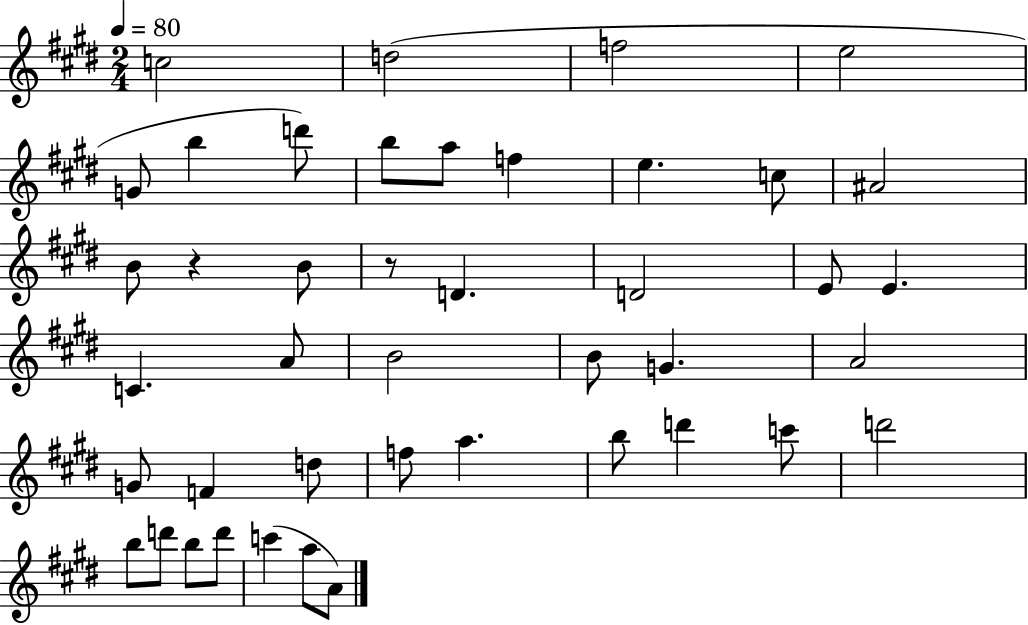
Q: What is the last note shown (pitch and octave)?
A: A4